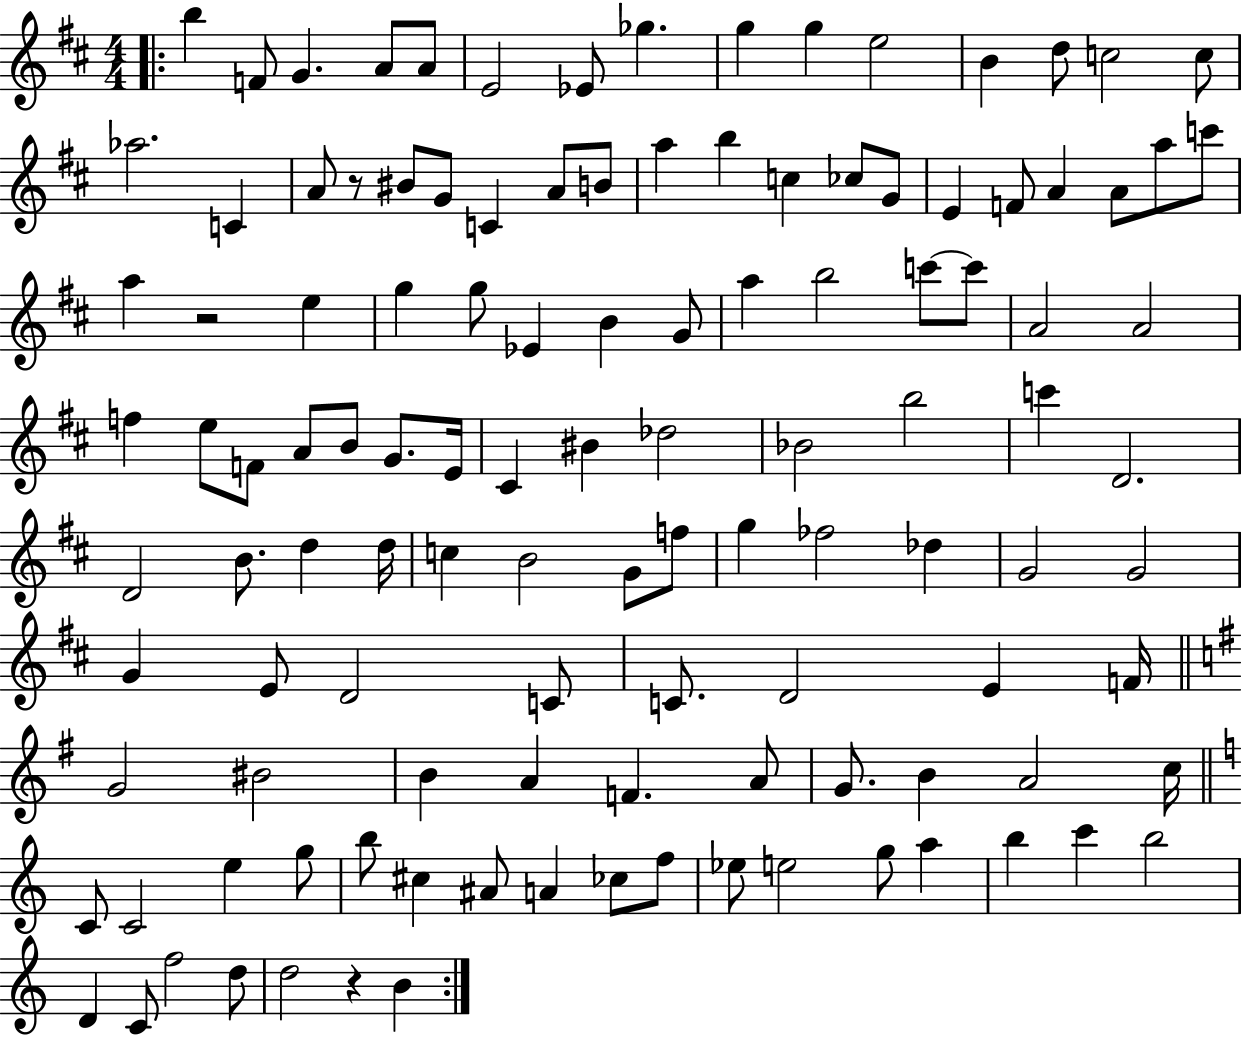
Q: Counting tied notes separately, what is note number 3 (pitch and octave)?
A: G4